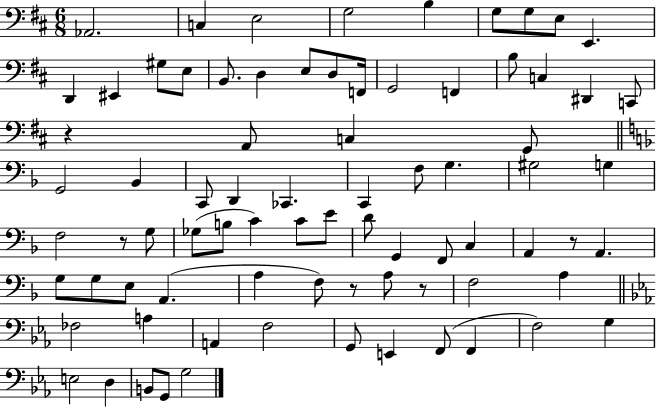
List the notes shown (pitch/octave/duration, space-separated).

Ab2/h. C3/q E3/h G3/h B3/q G3/e G3/e E3/e E2/q. D2/q E#2/q G#3/e E3/e B2/e. D3/q E3/e D3/e F2/s G2/h F2/q B3/e C3/q D#2/q C2/e R/q A2/e C3/q G2/e G2/h Bb2/q C2/e D2/q Cb2/q. C2/q F3/e G3/q. G#3/h G3/q F3/h R/e G3/e Gb3/e B3/e C4/q C4/e E4/e D4/e G2/q F2/e C3/q A2/q R/e A2/q. G3/e G3/e E3/e A2/q. A3/q F3/e R/e A3/e R/e F3/h A3/q Fb3/h A3/q A2/q F3/h G2/e E2/q F2/e F2/q F3/h G3/q E3/h D3/q B2/e G2/e G3/h